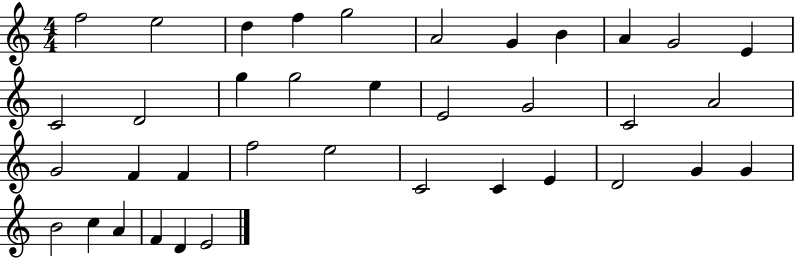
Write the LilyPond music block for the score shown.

{
  \clef treble
  \numericTimeSignature
  \time 4/4
  \key c \major
  f''2 e''2 | d''4 f''4 g''2 | a'2 g'4 b'4 | a'4 g'2 e'4 | \break c'2 d'2 | g''4 g''2 e''4 | e'2 g'2 | c'2 a'2 | \break g'2 f'4 f'4 | f''2 e''2 | c'2 c'4 e'4 | d'2 g'4 g'4 | \break b'2 c''4 a'4 | f'4 d'4 e'2 | \bar "|."
}